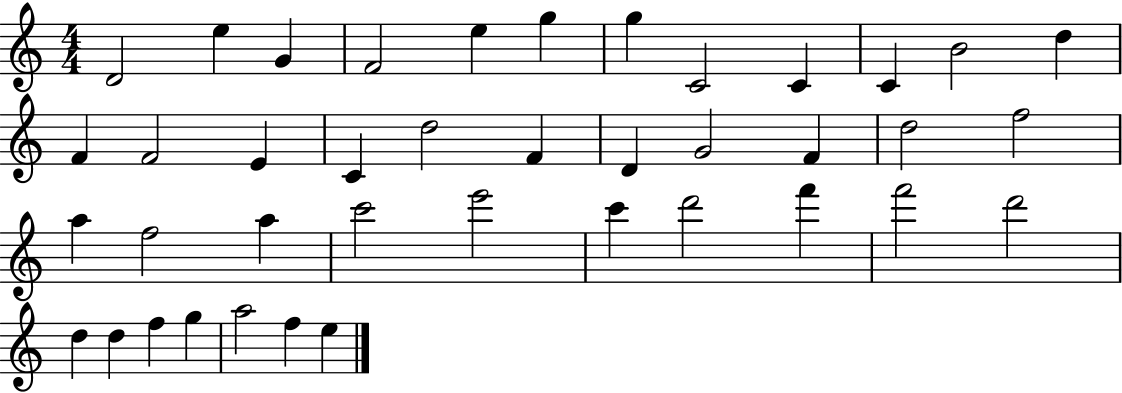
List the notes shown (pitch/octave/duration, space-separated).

D4/h E5/q G4/q F4/h E5/q G5/q G5/q C4/h C4/q C4/q B4/h D5/q F4/q F4/h E4/q C4/q D5/h F4/q D4/q G4/h F4/q D5/h F5/h A5/q F5/h A5/q C6/h E6/h C6/q D6/h F6/q F6/h D6/h D5/q D5/q F5/q G5/q A5/h F5/q E5/q